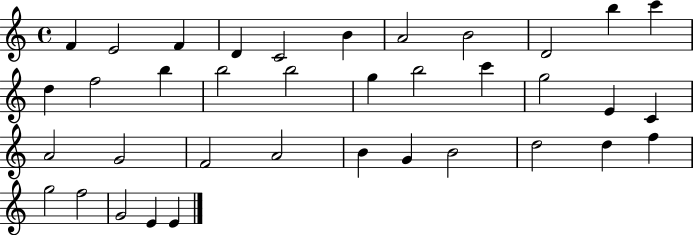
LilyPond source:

{
  \clef treble
  \time 4/4
  \defaultTimeSignature
  \key c \major
  f'4 e'2 f'4 | d'4 c'2 b'4 | a'2 b'2 | d'2 b''4 c'''4 | \break d''4 f''2 b''4 | b''2 b''2 | g''4 b''2 c'''4 | g''2 e'4 c'4 | \break a'2 g'2 | f'2 a'2 | b'4 g'4 b'2 | d''2 d''4 f''4 | \break g''2 f''2 | g'2 e'4 e'4 | \bar "|."
}